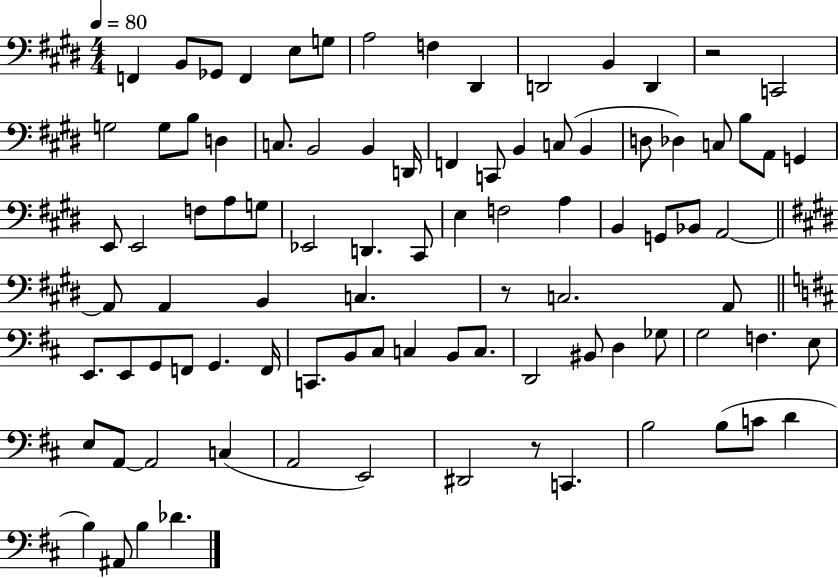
F2/q B2/e Gb2/e F2/q E3/e G3/e A3/h F3/q D#2/q D2/h B2/q D2/q R/h C2/h G3/h G3/e B3/e D3/q C3/e. B2/h B2/q D2/s F2/q C2/e B2/q C3/e B2/q D3/e Db3/q C3/e B3/e A2/e G2/q E2/e E2/h F3/e A3/e G3/e Eb2/h D2/q. C#2/e E3/q F3/h A3/q B2/q G2/e Bb2/e A2/h A2/e A2/q B2/q C3/q. R/e C3/h. A2/e E2/e. E2/e G2/e F2/e G2/q. F2/s C2/e. B2/e C#3/e C3/q B2/e C3/e. D2/h B#2/e D3/q Gb3/e G3/h F3/q. E3/e E3/e A2/e A2/h C3/q A2/h E2/h D#2/h R/e C2/q. B3/h B3/e C4/e D4/q B3/q A#2/e B3/q Db4/q.